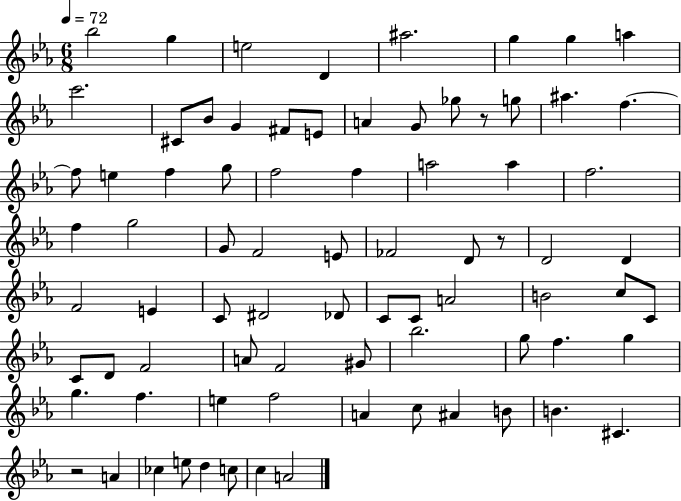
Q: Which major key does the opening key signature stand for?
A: Eb major